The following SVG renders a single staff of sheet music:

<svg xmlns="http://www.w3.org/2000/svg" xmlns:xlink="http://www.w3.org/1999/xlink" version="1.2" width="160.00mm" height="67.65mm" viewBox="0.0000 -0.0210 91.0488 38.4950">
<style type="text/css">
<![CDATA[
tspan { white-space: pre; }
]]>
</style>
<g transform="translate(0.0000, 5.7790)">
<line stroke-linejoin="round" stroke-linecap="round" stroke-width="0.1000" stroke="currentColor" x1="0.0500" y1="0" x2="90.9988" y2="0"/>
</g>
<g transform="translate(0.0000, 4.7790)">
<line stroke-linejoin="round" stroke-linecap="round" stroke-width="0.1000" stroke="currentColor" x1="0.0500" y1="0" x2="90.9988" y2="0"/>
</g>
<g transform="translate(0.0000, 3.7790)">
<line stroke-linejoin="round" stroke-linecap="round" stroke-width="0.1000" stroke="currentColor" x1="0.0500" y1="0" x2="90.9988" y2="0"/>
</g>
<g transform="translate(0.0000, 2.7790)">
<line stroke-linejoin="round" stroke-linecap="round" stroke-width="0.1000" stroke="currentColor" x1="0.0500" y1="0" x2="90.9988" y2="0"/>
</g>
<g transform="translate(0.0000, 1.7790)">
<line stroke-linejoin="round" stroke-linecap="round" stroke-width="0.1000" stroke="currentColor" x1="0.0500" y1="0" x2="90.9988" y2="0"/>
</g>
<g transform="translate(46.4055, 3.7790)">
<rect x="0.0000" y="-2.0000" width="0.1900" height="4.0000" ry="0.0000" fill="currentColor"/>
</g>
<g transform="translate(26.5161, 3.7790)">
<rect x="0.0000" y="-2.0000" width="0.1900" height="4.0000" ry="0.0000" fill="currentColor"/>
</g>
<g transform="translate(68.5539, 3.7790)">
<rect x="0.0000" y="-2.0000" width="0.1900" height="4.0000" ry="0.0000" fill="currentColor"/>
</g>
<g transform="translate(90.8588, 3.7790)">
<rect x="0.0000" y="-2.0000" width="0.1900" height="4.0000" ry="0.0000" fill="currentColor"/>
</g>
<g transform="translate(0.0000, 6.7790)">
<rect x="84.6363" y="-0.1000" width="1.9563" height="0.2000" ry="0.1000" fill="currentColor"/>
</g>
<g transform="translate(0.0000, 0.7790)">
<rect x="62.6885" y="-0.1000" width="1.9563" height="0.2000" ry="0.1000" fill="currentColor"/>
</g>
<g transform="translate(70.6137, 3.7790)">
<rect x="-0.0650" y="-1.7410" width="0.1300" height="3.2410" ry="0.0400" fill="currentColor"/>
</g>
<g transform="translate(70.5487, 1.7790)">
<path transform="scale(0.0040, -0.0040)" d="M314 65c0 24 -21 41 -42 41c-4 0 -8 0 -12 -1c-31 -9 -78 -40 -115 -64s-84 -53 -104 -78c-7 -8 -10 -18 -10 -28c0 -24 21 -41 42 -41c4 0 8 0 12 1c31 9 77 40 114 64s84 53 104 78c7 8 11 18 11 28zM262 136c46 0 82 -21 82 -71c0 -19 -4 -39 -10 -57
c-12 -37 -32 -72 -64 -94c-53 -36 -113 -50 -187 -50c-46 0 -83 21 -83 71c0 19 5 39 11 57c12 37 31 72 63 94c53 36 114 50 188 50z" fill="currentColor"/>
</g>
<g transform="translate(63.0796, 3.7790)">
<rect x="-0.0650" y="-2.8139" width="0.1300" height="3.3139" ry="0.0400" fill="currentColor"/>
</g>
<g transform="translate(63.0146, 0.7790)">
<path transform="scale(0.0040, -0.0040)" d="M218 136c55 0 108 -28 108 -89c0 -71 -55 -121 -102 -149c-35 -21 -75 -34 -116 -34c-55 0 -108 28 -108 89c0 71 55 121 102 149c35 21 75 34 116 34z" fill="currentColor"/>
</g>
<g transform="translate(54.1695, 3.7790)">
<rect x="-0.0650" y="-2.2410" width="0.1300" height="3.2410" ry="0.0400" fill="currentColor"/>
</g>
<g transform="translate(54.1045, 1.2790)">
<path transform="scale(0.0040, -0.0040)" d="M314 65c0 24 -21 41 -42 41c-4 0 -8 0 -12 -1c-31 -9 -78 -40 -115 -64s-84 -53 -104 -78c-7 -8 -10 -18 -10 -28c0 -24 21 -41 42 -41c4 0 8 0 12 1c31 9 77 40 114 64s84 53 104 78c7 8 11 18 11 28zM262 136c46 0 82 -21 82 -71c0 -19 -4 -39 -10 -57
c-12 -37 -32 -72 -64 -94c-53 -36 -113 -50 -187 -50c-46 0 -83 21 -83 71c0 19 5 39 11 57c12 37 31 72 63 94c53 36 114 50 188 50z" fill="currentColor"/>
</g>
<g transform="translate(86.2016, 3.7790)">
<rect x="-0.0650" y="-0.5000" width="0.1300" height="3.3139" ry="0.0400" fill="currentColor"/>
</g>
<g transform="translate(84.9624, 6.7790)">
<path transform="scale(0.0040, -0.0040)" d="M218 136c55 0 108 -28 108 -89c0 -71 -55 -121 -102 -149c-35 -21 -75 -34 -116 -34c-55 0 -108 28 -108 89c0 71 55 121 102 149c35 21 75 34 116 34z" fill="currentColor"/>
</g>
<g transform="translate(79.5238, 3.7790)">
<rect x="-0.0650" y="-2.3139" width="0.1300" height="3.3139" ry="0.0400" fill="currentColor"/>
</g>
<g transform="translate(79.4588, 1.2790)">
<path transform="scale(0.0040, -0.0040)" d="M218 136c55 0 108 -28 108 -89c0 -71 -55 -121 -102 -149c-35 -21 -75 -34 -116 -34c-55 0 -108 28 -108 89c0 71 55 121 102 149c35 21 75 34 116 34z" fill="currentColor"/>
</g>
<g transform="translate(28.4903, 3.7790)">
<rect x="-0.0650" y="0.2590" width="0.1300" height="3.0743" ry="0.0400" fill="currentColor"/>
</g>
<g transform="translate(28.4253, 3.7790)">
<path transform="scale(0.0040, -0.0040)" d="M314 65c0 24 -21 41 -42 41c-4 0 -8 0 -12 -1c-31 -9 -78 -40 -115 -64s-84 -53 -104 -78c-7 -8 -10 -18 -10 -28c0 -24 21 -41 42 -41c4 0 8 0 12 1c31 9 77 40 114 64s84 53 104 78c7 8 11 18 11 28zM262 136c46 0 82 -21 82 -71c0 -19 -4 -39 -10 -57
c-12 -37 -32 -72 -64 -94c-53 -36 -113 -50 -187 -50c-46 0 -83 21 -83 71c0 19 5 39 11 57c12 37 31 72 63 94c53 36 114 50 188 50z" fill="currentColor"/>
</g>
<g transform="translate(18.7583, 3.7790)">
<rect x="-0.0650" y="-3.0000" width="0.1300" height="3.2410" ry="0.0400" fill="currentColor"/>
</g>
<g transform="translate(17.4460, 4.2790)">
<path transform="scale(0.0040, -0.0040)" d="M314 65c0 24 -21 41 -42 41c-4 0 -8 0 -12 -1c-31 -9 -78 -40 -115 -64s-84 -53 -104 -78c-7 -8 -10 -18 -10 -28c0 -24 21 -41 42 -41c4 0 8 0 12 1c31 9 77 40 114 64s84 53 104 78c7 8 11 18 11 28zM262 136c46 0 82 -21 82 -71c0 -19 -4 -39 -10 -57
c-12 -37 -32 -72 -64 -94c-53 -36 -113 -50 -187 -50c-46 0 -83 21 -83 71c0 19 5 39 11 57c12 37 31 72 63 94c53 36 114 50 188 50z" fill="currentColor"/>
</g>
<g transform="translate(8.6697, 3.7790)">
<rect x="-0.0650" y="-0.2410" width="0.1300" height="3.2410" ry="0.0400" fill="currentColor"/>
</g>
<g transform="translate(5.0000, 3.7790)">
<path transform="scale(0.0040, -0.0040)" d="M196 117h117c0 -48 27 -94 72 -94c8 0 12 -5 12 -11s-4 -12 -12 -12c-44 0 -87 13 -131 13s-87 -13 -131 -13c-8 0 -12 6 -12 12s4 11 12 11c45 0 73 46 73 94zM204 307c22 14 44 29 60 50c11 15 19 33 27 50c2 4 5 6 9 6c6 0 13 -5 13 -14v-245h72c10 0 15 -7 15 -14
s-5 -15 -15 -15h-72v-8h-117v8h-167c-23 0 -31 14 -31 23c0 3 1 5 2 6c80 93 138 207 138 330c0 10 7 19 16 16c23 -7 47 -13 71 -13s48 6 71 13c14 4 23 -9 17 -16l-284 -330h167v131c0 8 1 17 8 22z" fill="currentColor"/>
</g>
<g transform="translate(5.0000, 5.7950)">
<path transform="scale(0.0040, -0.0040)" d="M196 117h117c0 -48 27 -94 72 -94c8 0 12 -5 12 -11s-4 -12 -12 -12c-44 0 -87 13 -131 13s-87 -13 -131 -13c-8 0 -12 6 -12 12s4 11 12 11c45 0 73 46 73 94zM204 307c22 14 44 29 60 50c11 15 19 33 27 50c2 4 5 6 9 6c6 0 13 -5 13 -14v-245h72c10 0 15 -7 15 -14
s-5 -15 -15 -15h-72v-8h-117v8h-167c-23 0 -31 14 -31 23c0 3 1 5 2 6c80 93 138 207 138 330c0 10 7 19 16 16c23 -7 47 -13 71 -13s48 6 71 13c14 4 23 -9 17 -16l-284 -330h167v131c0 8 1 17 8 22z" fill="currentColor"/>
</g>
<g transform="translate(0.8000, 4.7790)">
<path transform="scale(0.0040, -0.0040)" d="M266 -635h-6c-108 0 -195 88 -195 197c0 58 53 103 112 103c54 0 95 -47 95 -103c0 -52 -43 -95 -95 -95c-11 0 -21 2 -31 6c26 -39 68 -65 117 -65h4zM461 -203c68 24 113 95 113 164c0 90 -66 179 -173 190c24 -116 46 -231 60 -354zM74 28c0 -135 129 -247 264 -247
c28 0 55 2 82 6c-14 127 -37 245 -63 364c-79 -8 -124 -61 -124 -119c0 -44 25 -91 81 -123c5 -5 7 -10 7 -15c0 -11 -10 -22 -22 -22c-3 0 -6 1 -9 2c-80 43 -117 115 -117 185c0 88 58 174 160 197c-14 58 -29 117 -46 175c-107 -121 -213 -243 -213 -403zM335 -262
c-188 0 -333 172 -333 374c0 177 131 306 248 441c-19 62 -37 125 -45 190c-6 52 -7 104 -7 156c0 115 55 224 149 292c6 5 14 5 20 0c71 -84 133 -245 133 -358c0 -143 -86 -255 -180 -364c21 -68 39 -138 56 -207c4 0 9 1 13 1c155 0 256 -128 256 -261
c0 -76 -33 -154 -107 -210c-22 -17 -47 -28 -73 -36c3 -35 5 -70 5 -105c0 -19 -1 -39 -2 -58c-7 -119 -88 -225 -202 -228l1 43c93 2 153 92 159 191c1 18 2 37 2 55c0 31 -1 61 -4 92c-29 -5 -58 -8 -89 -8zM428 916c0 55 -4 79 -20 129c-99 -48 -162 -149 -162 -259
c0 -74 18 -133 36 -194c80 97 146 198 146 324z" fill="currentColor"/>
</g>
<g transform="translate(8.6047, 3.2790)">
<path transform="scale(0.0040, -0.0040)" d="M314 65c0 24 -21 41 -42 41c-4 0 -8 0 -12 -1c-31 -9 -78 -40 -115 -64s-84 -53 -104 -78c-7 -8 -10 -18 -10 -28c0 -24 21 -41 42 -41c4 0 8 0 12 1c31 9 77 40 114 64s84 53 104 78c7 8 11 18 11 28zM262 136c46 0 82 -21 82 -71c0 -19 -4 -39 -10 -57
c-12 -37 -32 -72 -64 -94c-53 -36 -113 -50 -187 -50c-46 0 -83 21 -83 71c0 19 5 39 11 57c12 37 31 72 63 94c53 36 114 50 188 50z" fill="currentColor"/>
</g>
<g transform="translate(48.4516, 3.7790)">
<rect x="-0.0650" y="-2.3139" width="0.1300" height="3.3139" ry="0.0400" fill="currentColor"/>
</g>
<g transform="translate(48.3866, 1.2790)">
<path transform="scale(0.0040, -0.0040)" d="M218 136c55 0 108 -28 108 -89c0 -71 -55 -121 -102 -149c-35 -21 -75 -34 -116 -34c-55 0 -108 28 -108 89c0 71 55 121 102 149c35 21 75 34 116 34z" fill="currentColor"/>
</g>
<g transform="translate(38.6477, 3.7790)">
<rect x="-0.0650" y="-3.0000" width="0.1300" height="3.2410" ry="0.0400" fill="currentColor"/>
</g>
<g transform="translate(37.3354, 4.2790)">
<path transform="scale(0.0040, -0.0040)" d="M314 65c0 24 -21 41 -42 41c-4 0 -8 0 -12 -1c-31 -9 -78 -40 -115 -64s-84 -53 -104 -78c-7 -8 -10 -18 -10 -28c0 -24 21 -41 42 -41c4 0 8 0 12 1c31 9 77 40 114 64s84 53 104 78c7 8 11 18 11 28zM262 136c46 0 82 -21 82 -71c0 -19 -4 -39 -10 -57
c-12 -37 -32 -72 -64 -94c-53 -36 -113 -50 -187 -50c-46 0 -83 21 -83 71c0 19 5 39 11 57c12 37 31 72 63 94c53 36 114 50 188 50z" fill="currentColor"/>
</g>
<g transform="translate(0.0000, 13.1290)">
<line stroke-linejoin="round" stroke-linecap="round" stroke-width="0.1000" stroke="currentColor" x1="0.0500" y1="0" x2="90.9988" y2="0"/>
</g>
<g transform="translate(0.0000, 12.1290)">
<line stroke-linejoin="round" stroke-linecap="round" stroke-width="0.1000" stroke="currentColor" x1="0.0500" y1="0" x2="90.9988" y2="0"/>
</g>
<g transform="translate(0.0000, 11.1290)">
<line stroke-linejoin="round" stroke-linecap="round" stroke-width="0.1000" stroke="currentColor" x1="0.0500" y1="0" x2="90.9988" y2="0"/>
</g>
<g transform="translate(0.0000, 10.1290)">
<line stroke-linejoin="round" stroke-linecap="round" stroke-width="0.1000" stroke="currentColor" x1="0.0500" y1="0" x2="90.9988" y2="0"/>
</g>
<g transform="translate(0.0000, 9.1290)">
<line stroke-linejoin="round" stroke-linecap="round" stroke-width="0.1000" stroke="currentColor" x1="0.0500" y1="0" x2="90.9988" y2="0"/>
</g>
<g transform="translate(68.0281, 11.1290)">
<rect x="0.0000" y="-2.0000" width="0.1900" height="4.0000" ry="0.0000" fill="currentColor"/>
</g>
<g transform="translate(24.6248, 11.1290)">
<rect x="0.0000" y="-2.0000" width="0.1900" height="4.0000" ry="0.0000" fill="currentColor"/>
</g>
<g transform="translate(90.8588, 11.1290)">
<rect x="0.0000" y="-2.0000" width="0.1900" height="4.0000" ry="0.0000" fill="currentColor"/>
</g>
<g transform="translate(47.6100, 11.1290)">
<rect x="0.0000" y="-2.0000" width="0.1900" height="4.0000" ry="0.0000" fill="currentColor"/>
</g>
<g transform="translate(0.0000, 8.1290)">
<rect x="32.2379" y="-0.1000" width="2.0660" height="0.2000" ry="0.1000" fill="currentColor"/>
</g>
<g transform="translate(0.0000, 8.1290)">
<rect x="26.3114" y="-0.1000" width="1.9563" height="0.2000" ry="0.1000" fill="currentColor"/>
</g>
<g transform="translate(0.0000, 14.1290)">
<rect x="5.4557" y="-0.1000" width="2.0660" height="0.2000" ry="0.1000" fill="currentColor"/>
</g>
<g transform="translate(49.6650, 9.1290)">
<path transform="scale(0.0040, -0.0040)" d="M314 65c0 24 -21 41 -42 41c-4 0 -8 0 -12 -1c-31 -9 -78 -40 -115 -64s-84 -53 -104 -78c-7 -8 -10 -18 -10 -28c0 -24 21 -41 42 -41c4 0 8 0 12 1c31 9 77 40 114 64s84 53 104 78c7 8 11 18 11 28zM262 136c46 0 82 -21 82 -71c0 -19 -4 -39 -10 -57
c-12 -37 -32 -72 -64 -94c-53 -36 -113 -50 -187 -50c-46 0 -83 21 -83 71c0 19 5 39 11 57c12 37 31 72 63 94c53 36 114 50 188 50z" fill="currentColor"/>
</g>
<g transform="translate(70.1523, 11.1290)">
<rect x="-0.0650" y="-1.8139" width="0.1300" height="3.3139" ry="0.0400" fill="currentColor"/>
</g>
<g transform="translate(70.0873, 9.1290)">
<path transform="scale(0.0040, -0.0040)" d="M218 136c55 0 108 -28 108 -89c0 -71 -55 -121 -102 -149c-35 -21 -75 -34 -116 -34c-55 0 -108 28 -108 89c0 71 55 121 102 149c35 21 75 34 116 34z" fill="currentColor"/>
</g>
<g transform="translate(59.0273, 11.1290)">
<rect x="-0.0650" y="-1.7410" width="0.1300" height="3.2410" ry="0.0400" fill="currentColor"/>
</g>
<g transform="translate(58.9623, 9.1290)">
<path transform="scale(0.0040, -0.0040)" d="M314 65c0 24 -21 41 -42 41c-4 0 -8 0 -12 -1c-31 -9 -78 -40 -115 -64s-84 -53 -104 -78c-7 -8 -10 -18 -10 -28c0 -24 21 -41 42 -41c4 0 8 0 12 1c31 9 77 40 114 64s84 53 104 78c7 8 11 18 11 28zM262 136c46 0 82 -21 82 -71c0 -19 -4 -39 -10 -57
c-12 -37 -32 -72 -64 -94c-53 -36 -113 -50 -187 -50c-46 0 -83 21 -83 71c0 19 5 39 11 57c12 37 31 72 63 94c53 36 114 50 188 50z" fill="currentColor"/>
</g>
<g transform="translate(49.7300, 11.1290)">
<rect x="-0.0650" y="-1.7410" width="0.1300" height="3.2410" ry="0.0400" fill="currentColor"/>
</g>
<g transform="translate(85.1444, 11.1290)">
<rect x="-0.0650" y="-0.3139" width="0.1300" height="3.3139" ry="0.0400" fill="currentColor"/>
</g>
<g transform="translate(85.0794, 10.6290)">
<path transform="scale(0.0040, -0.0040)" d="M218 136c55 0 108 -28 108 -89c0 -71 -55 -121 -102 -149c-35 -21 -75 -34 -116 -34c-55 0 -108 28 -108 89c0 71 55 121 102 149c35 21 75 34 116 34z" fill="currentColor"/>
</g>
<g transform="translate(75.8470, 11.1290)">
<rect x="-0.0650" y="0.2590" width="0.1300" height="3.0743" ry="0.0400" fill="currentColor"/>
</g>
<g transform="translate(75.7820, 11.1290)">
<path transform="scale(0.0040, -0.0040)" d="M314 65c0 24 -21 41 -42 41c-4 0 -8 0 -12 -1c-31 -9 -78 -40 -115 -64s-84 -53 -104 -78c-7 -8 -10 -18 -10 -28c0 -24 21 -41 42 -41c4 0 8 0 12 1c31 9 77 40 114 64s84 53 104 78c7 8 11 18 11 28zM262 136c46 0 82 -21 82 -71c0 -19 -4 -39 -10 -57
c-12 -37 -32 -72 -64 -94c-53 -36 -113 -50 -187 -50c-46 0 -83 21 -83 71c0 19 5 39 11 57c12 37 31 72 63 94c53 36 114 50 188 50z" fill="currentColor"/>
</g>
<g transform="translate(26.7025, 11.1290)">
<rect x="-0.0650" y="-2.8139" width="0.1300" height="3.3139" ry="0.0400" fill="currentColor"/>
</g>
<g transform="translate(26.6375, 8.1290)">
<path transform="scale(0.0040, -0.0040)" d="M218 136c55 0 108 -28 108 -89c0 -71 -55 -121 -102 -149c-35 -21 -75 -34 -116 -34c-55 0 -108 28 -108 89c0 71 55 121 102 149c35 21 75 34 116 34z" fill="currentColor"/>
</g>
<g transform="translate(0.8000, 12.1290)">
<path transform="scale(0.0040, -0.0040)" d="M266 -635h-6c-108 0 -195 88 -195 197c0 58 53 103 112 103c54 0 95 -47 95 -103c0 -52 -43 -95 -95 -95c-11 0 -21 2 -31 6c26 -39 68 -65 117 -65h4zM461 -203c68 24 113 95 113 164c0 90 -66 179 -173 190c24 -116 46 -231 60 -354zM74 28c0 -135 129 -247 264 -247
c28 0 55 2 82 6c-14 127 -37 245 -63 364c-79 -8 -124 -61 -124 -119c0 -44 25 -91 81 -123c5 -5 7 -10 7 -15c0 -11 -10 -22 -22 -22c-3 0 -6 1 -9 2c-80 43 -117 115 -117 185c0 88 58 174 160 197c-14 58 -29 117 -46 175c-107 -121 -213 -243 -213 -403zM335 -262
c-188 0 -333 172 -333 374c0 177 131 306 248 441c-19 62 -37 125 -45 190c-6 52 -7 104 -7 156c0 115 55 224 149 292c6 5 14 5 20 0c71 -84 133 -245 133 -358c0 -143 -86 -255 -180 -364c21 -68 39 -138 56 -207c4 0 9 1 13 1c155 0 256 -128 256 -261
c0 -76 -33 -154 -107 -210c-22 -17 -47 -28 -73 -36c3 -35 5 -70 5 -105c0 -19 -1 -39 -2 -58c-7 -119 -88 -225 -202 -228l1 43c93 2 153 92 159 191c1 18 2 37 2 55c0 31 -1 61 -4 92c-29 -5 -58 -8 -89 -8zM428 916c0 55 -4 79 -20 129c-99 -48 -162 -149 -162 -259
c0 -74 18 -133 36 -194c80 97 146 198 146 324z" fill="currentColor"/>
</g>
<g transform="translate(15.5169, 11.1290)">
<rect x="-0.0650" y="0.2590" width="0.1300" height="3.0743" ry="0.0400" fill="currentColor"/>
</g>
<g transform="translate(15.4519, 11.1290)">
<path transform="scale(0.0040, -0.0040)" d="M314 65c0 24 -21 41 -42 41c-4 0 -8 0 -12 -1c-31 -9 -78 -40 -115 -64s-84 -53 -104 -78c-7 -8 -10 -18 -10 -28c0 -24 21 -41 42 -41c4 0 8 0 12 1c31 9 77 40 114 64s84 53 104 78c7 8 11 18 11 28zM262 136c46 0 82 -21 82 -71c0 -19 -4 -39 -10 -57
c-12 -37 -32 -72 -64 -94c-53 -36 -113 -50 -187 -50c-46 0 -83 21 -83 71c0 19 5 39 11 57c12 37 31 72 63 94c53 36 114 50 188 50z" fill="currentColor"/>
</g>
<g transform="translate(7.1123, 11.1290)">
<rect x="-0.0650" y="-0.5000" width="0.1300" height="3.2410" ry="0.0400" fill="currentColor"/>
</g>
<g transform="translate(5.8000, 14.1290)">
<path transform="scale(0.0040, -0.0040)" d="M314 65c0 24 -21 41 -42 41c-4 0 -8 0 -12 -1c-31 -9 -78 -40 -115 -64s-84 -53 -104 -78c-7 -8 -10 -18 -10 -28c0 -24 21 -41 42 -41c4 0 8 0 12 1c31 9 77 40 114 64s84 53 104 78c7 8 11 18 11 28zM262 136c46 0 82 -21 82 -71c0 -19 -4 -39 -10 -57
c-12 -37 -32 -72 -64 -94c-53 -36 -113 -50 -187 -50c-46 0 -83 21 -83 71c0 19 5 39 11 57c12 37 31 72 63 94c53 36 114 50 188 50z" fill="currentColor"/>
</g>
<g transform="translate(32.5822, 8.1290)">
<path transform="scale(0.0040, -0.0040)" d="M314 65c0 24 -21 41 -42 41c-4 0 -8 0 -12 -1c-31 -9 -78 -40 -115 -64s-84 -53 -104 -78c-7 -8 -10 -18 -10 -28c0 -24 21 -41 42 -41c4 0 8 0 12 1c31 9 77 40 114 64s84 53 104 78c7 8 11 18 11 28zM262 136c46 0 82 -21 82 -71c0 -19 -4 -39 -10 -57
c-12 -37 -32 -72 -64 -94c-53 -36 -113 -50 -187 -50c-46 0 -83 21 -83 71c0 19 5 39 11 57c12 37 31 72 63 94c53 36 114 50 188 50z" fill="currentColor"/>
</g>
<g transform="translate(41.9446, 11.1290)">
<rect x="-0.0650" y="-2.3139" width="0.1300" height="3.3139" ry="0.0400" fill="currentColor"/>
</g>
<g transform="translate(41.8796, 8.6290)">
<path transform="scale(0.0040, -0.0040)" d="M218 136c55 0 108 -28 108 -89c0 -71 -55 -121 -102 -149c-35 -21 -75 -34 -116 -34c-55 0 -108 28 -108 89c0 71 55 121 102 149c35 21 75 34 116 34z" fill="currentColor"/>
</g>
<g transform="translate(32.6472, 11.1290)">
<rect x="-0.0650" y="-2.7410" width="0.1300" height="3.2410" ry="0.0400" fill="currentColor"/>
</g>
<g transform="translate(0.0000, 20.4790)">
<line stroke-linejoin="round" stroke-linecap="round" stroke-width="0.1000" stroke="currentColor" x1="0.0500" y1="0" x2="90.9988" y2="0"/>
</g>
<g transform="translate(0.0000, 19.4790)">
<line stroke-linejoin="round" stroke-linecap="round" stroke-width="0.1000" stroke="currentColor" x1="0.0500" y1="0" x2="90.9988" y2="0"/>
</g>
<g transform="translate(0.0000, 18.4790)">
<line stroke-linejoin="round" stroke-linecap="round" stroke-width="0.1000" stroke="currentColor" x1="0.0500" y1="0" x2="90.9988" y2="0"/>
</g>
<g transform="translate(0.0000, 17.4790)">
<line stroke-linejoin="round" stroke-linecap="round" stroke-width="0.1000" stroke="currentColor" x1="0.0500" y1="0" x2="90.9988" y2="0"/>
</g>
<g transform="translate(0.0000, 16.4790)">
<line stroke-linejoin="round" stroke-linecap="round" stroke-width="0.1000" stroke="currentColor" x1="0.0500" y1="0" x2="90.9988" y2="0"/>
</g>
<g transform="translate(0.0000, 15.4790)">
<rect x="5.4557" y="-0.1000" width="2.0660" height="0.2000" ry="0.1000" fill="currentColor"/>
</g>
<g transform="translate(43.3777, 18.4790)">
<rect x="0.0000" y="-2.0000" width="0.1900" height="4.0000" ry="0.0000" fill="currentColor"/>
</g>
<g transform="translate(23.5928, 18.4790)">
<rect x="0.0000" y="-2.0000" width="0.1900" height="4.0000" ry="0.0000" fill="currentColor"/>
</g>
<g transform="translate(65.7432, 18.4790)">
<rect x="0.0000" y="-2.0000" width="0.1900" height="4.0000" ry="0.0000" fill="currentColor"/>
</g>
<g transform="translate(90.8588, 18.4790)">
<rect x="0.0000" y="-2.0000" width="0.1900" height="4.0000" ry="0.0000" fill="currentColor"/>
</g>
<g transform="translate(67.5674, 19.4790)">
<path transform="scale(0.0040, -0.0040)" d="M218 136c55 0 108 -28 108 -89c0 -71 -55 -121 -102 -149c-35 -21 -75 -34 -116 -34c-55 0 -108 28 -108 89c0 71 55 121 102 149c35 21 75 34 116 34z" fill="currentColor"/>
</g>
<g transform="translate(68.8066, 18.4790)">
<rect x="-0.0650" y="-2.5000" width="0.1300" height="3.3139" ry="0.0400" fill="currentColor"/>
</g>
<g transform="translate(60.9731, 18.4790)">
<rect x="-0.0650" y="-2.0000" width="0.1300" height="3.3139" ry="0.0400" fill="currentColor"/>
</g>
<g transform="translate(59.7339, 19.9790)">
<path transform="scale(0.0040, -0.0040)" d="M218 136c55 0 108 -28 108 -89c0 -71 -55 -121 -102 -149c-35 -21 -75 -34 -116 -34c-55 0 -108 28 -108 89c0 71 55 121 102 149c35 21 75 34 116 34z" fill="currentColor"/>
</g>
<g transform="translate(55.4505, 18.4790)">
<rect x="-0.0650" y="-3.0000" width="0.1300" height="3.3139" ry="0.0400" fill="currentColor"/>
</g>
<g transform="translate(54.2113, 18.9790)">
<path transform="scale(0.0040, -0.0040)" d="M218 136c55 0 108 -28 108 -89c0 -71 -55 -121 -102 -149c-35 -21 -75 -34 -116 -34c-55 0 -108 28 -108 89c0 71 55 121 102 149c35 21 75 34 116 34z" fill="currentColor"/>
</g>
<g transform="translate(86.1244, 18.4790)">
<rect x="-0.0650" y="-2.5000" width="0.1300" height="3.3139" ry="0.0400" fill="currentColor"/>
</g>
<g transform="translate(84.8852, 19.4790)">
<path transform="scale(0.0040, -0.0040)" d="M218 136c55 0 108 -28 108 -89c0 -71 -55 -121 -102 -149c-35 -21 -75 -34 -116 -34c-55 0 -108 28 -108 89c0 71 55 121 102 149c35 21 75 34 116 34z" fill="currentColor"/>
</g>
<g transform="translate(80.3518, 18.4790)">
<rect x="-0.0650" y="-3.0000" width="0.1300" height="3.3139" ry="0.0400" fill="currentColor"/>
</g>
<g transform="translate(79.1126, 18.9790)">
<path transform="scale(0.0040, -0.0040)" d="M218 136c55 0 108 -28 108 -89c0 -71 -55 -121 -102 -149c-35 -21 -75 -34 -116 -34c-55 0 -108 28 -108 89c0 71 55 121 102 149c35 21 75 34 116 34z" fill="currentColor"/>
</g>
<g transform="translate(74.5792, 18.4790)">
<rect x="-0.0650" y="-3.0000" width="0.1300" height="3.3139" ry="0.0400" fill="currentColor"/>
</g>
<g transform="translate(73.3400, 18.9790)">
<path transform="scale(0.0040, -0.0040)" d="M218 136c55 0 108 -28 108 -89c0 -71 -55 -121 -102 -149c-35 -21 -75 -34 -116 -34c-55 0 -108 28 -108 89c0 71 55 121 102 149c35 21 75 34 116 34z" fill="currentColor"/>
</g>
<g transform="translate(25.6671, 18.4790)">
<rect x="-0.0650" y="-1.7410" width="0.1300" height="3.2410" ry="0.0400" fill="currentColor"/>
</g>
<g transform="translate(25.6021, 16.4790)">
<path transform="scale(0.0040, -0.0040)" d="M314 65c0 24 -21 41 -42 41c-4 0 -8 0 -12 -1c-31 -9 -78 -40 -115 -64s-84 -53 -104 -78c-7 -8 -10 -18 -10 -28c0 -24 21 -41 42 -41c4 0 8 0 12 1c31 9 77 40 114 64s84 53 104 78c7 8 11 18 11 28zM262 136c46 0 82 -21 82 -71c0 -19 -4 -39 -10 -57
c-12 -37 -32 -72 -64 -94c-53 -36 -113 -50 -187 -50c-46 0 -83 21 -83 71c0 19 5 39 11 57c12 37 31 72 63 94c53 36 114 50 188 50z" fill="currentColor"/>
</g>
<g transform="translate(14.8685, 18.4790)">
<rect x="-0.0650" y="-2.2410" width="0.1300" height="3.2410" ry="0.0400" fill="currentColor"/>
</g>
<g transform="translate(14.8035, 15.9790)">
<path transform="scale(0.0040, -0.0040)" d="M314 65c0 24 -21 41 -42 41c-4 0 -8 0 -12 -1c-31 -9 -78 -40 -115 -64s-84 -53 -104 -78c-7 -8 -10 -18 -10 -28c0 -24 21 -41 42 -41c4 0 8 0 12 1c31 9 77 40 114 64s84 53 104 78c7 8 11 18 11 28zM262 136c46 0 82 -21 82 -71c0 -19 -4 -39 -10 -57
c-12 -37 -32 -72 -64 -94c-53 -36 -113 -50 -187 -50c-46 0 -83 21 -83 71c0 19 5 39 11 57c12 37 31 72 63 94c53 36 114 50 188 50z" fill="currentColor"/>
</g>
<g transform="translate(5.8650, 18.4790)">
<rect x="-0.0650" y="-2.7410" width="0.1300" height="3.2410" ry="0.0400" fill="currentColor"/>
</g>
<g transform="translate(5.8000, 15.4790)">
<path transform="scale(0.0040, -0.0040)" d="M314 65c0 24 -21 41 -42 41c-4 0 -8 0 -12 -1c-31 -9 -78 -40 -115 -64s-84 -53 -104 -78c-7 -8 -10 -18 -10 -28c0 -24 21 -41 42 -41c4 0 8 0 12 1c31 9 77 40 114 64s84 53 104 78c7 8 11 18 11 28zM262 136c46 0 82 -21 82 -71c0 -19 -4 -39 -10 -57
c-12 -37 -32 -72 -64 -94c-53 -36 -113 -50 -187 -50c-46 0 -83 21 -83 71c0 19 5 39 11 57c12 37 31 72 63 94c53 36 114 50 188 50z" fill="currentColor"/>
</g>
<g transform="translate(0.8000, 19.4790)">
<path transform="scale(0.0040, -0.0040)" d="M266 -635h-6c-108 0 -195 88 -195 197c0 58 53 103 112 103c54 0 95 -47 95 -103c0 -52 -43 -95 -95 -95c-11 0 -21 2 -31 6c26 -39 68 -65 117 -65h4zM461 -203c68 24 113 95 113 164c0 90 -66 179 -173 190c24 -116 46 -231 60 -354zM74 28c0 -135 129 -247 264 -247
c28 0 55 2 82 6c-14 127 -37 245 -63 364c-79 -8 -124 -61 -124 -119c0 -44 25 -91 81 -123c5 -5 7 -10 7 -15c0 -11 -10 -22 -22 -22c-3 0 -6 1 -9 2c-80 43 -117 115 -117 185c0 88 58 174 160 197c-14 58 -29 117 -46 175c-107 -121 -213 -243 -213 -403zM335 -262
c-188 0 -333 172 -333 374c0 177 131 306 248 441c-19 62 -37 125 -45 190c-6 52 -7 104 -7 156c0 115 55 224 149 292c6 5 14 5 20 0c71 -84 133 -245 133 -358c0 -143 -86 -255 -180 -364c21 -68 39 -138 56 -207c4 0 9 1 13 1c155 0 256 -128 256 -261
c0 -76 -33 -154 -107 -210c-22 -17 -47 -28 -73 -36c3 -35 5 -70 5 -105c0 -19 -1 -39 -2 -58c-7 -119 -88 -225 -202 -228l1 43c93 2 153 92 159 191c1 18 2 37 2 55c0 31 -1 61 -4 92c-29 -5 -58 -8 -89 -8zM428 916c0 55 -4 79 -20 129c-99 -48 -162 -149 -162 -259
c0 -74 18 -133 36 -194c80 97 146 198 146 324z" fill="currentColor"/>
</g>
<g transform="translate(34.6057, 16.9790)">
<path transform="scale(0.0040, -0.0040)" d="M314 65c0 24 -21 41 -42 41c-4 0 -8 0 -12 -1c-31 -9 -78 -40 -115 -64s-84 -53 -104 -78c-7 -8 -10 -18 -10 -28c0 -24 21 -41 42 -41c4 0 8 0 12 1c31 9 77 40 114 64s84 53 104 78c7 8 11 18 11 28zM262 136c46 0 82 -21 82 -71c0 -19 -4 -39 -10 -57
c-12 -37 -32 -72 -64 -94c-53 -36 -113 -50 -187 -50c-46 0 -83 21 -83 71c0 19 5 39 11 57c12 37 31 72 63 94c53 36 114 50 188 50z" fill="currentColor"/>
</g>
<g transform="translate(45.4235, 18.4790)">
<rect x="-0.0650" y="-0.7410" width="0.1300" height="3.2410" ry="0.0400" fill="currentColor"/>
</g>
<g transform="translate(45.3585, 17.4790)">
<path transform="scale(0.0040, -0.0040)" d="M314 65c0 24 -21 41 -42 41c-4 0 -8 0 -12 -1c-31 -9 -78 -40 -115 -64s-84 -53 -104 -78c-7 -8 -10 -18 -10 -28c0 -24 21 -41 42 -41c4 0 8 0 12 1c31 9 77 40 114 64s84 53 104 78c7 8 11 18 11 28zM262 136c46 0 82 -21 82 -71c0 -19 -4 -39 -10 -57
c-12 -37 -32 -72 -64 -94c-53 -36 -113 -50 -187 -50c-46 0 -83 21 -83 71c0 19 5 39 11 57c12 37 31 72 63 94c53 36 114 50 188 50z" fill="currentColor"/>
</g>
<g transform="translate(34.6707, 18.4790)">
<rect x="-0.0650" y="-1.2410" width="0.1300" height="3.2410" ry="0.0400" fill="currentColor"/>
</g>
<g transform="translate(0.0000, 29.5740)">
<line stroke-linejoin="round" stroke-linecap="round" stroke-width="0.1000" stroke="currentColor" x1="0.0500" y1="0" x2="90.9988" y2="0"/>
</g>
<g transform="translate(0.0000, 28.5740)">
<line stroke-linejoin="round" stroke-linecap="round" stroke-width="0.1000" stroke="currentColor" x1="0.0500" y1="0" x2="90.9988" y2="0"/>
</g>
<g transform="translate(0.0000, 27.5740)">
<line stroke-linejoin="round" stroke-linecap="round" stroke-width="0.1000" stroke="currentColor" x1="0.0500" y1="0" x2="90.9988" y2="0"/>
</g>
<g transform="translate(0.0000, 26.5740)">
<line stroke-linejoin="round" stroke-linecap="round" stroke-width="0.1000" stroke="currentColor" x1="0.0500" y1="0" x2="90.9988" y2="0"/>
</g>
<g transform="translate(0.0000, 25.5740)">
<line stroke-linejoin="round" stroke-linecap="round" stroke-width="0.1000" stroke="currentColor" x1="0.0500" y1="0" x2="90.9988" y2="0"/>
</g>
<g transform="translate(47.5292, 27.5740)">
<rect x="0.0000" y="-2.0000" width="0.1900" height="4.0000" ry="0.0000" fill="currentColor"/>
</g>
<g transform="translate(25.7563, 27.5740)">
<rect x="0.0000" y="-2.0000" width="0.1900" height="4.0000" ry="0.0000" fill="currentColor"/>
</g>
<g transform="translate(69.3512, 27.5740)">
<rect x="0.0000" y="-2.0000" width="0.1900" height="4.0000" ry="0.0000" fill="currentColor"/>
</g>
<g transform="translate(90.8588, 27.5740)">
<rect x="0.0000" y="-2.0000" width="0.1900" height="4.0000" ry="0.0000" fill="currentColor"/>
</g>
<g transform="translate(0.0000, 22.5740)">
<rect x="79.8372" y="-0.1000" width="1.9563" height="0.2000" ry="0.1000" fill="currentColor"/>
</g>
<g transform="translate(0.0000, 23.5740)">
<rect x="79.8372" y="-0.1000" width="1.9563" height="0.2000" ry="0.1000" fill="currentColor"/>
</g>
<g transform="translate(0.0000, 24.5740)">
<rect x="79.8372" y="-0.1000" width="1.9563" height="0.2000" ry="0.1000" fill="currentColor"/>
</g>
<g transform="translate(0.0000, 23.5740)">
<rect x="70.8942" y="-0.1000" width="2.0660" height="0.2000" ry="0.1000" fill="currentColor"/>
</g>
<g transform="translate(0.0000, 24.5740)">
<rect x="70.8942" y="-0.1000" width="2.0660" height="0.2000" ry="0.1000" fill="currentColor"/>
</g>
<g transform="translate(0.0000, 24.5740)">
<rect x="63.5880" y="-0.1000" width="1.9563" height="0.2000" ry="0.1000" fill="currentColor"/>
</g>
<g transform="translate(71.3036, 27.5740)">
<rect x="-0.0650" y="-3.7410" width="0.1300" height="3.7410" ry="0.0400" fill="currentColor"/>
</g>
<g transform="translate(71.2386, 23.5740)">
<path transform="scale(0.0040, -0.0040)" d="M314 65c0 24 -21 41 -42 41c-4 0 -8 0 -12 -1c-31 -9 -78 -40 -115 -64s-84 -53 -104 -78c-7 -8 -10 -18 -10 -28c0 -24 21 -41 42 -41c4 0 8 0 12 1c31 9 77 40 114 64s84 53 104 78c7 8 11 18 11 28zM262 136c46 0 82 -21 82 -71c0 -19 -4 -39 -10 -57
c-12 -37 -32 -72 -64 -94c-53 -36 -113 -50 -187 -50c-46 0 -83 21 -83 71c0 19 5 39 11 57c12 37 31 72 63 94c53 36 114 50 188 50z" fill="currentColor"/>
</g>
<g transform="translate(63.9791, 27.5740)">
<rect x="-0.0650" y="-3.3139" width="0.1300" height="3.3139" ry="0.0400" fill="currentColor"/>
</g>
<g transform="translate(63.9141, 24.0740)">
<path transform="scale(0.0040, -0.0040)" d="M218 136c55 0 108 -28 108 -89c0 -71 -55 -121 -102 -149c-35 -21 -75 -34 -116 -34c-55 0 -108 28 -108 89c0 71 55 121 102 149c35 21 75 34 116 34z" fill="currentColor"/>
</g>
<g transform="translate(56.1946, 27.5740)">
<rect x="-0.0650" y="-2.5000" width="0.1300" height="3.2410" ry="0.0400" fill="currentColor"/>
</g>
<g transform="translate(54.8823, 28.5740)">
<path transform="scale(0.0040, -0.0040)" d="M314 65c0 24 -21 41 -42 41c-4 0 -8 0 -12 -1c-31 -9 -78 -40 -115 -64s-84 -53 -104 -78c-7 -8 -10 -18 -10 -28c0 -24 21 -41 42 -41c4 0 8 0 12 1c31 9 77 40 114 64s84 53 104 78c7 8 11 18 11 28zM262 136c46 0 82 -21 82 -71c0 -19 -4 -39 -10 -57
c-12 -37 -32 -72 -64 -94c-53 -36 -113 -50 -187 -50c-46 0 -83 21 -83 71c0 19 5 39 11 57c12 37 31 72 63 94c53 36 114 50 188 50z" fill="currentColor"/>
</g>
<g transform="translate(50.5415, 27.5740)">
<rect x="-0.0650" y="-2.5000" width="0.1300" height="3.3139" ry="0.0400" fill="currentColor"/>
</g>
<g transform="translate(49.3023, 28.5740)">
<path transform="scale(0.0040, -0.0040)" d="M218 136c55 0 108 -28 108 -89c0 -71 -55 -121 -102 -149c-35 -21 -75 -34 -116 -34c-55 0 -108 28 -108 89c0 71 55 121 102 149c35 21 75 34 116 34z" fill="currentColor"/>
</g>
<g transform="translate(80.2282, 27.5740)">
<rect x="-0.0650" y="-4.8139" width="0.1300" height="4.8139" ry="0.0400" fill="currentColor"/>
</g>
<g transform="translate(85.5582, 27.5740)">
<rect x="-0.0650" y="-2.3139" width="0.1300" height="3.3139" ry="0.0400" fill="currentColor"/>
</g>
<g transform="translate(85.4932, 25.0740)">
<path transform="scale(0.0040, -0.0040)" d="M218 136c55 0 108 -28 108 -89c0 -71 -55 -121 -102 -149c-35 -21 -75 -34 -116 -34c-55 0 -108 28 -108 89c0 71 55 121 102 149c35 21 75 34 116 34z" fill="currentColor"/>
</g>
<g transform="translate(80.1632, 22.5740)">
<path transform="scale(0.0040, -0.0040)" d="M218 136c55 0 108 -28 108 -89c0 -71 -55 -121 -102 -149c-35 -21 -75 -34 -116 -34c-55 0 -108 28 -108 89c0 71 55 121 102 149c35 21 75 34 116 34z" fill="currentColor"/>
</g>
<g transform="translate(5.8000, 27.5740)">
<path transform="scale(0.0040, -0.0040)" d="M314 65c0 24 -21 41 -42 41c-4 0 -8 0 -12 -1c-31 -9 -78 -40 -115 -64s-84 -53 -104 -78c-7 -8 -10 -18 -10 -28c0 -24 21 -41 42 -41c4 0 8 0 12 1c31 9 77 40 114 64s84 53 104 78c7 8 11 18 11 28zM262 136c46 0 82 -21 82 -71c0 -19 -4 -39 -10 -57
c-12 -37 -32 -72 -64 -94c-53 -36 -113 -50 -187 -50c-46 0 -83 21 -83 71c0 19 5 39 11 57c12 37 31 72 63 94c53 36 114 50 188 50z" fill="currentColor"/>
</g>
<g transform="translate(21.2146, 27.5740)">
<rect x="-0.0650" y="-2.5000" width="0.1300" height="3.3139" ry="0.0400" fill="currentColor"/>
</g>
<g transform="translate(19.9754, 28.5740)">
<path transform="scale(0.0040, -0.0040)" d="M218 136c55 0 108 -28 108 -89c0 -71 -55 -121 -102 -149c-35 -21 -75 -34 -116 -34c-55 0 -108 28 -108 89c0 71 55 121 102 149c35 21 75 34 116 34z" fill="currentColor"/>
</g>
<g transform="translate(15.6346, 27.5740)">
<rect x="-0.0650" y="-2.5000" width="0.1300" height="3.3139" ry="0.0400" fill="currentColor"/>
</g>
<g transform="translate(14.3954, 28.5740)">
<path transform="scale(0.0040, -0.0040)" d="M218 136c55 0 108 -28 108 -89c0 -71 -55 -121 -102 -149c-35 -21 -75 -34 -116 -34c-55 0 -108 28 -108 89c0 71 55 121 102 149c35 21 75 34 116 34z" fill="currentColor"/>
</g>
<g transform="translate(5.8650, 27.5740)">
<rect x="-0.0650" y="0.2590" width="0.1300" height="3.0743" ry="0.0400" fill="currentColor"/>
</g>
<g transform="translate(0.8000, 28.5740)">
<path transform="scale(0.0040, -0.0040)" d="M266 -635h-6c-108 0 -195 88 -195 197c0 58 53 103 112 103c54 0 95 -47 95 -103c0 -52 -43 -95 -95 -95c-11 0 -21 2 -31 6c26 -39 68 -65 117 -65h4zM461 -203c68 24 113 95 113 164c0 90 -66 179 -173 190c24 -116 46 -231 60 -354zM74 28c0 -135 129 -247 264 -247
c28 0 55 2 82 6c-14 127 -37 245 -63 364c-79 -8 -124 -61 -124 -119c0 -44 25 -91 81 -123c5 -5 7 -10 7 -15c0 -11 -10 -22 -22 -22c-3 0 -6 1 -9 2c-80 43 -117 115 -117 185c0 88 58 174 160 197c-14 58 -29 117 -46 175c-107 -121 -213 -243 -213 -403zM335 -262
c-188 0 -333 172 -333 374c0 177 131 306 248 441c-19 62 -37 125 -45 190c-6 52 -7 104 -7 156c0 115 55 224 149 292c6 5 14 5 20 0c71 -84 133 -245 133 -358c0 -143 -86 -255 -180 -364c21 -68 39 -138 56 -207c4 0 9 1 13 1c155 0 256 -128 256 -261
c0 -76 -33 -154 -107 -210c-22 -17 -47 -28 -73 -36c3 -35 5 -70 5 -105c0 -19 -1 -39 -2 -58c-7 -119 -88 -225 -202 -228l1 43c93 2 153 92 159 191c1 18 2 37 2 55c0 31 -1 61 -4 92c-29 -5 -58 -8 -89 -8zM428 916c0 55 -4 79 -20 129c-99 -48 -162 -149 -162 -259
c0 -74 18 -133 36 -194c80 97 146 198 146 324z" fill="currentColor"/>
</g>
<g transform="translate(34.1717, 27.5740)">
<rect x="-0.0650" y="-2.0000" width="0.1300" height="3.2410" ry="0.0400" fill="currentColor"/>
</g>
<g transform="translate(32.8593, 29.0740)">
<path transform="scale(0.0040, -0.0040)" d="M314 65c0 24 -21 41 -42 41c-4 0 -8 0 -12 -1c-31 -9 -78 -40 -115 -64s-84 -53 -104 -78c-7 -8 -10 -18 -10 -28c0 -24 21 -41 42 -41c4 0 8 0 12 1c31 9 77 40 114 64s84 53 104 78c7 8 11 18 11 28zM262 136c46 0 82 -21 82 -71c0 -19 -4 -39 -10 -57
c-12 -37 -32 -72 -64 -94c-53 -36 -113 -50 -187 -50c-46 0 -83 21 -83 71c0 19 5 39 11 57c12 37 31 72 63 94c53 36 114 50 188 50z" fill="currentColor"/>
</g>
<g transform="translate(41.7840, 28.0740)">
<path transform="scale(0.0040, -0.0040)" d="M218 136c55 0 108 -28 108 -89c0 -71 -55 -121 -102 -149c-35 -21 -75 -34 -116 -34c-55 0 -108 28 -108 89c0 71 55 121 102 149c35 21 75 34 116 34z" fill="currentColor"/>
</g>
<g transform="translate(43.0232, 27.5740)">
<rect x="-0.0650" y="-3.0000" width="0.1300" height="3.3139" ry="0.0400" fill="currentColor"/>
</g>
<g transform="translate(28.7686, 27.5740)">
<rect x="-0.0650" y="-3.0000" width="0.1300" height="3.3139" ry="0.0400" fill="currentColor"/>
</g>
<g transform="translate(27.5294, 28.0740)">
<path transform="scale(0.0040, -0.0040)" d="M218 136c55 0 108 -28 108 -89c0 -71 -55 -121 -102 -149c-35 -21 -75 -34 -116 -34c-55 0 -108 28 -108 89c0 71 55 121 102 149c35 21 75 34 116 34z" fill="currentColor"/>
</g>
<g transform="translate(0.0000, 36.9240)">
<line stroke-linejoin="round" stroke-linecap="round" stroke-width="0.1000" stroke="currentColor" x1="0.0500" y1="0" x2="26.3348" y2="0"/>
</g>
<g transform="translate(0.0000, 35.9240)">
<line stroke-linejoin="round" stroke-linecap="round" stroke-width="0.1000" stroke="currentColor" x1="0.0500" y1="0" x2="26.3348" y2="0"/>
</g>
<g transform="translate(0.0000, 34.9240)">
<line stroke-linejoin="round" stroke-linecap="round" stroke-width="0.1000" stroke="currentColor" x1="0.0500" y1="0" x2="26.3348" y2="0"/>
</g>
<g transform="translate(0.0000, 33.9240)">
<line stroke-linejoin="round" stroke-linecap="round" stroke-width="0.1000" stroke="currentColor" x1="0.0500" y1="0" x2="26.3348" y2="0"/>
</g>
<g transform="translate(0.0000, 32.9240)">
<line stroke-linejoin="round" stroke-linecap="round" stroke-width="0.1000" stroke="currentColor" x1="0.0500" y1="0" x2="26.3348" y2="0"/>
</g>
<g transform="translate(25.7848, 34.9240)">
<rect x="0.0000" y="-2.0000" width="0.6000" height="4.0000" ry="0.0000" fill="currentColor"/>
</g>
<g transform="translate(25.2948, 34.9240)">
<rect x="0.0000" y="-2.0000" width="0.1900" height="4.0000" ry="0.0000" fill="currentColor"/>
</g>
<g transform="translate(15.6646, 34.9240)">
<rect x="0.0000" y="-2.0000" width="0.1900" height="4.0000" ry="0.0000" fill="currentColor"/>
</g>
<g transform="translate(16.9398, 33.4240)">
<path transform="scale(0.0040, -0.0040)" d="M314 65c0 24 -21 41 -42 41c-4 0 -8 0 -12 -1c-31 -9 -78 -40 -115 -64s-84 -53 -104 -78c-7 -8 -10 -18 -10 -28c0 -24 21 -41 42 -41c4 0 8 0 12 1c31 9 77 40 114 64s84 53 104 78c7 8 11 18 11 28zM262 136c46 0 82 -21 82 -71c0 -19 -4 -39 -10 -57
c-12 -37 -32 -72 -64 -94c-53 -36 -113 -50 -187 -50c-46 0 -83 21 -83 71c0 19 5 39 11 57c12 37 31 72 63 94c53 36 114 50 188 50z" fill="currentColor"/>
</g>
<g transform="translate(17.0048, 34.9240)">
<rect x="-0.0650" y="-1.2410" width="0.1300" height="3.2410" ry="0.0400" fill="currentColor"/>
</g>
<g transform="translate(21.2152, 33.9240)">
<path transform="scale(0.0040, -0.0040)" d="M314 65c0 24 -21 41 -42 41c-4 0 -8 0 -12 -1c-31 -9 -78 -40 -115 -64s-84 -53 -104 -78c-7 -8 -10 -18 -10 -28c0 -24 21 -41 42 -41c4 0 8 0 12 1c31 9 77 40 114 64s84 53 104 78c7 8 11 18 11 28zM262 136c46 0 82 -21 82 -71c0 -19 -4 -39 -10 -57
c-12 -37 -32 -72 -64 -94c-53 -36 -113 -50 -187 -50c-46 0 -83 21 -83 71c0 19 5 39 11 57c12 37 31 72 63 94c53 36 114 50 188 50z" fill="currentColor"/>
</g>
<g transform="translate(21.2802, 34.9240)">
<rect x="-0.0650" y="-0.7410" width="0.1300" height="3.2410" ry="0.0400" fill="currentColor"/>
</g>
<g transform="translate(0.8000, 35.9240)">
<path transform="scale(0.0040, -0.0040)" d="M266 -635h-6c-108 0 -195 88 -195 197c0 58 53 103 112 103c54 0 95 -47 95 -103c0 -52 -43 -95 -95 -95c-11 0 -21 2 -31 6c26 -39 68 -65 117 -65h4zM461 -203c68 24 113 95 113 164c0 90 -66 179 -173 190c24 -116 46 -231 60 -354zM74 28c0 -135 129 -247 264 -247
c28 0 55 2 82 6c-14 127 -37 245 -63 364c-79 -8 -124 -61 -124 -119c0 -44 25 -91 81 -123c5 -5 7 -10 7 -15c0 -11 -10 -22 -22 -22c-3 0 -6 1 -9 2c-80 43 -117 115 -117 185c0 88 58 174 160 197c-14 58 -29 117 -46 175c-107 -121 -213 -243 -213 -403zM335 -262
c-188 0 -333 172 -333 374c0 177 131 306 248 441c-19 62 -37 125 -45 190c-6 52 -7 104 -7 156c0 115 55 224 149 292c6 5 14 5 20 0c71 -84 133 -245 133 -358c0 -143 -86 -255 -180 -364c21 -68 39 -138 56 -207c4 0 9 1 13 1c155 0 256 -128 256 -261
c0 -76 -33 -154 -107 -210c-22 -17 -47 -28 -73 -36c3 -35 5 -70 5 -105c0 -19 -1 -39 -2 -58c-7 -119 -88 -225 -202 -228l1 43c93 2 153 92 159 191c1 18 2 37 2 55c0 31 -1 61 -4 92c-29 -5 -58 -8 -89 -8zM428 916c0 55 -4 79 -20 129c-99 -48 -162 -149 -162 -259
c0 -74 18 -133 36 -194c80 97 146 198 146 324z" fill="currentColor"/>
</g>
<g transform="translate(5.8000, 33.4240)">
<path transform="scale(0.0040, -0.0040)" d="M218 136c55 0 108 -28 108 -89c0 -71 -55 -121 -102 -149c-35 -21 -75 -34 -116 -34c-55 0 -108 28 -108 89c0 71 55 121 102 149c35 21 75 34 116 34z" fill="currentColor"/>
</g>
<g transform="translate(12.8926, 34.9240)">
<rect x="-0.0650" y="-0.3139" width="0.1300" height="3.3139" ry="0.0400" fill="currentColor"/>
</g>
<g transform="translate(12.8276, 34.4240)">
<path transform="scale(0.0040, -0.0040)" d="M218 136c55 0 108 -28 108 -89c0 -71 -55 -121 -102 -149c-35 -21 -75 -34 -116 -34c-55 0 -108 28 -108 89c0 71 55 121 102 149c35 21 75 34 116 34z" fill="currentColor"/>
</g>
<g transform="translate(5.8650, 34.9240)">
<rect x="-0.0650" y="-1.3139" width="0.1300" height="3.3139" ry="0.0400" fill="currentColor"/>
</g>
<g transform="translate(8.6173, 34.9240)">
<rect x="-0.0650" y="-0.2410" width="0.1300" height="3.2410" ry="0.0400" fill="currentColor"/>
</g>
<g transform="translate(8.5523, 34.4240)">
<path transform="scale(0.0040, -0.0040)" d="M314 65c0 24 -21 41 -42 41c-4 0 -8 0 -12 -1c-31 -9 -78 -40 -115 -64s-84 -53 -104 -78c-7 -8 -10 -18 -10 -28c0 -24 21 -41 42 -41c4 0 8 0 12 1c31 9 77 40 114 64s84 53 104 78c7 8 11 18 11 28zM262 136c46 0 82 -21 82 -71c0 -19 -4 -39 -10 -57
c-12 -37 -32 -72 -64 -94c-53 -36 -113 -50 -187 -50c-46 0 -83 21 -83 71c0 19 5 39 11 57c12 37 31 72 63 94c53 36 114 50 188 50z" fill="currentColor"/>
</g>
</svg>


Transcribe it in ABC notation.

X:1
T:
M:4/4
L:1/8
K:C
c4 A4 | B4 A4 | g2 g4 a2 | f4 g2 C2 |
C4 B4 | a2 a4 g2 | f4 f4 | f2 B4 c2 |
a4 g4 | f4 e4 | d4 A2 F2 | G2 A2 A2 G2 |
B4 G2 G2 | A2 F4 A2 | G2 G4 b2 | c'4 e'2 g2 |
e2 c4 c2 | e4 d4 |]